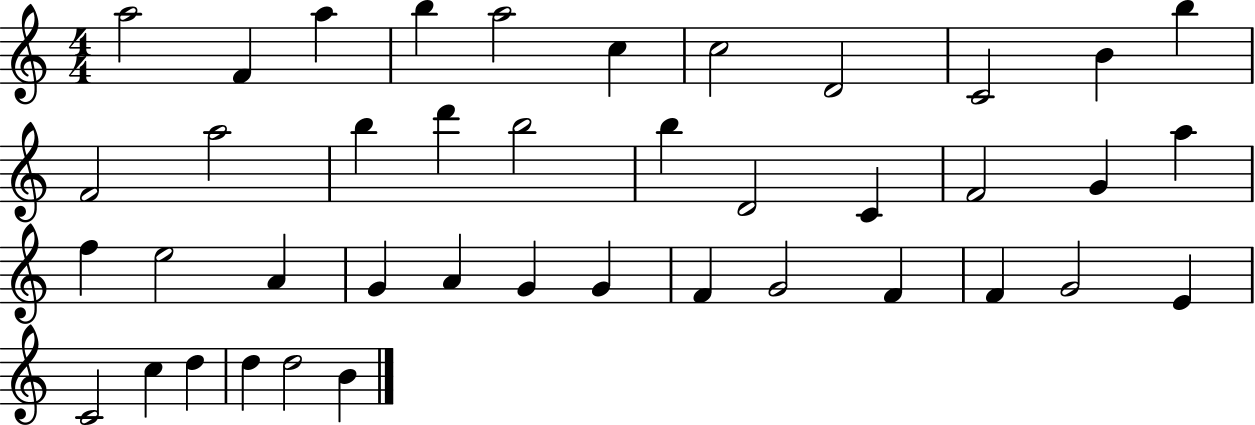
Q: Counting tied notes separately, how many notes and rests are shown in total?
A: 41